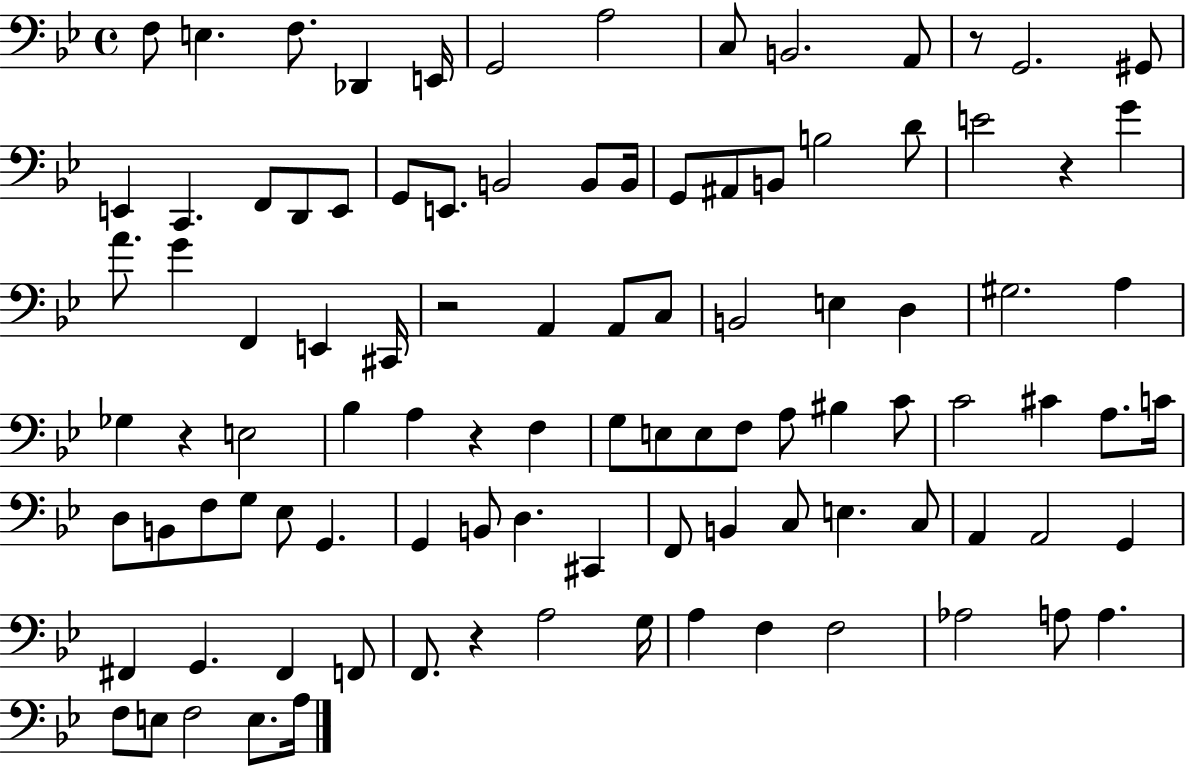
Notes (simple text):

F3/e E3/q. F3/e. Db2/q E2/s G2/h A3/h C3/e B2/h. A2/e R/e G2/h. G#2/e E2/q C2/q. F2/e D2/e E2/e G2/e E2/e. B2/h B2/e B2/s G2/e A#2/e B2/e B3/h D4/e E4/h R/q G4/q A4/e. G4/q F2/q E2/q C#2/s R/h A2/q A2/e C3/e B2/h E3/q D3/q G#3/h. A3/q Gb3/q R/q E3/h Bb3/q A3/q R/q F3/q G3/e E3/e E3/e F3/e A3/e B#3/q C4/e C4/h C#4/q A3/e. C4/s D3/e B2/e F3/e G3/e Eb3/e G2/q. G2/q B2/e D3/q. C#2/q F2/e B2/q C3/e E3/q. C3/e A2/q A2/h G2/q F#2/q G2/q. F#2/q F2/e F2/e. R/q A3/h G3/s A3/q F3/q F3/h Ab3/h A3/e A3/q. F3/e E3/e F3/h E3/e. A3/s